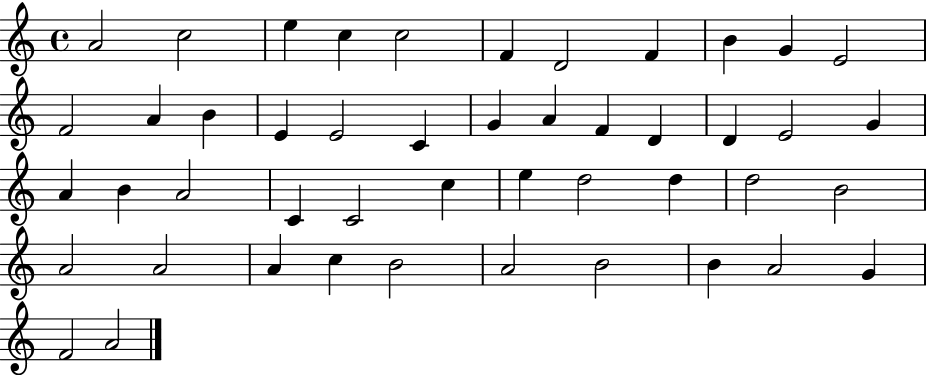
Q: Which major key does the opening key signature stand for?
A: C major